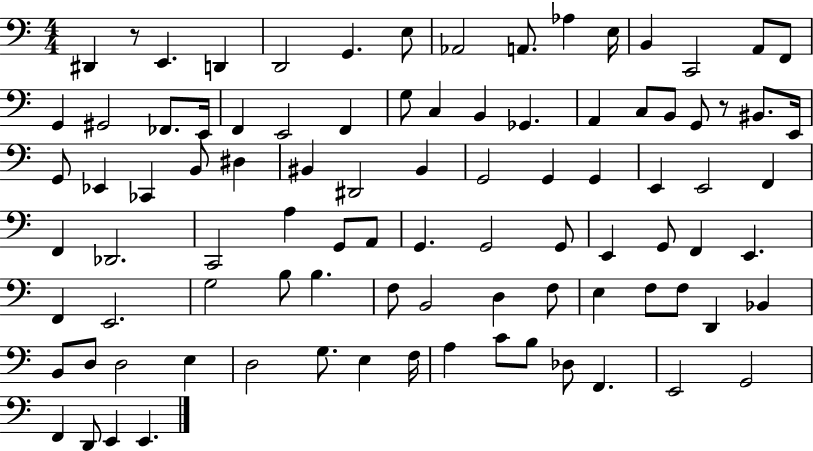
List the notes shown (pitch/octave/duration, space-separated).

D#2/q R/e E2/q. D2/q D2/h G2/q. E3/e Ab2/h A2/e. Ab3/q E3/s B2/q C2/h A2/e F2/e G2/q G#2/h Fb2/e. E2/s F2/q E2/h F2/q G3/e C3/q B2/q Gb2/q. A2/q C3/e B2/e G2/e R/e B#2/e. E2/s G2/e Eb2/q Cb2/q B2/e D#3/q B#2/q D#2/h B#2/q G2/h G2/q G2/q E2/q E2/h F2/q F2/q Db2/h. C2/h A3/q G2/e A2/e G2/q. G2/h G2/e E2/q G2/e F2/q E2/q. F2/q E2/h. G3/h B3/e B3/q. F3/e B2/h D3/q F3/e E3/q F3/e F3/e D2/q Bb2/q B2/e D3/e D3/h E3/q D3/h G3/e. E3/q F3/s A3/q C4/e B3/e Db3/e F2/q. E2/h G2/h F2/q D2/e E2/q E2/q.